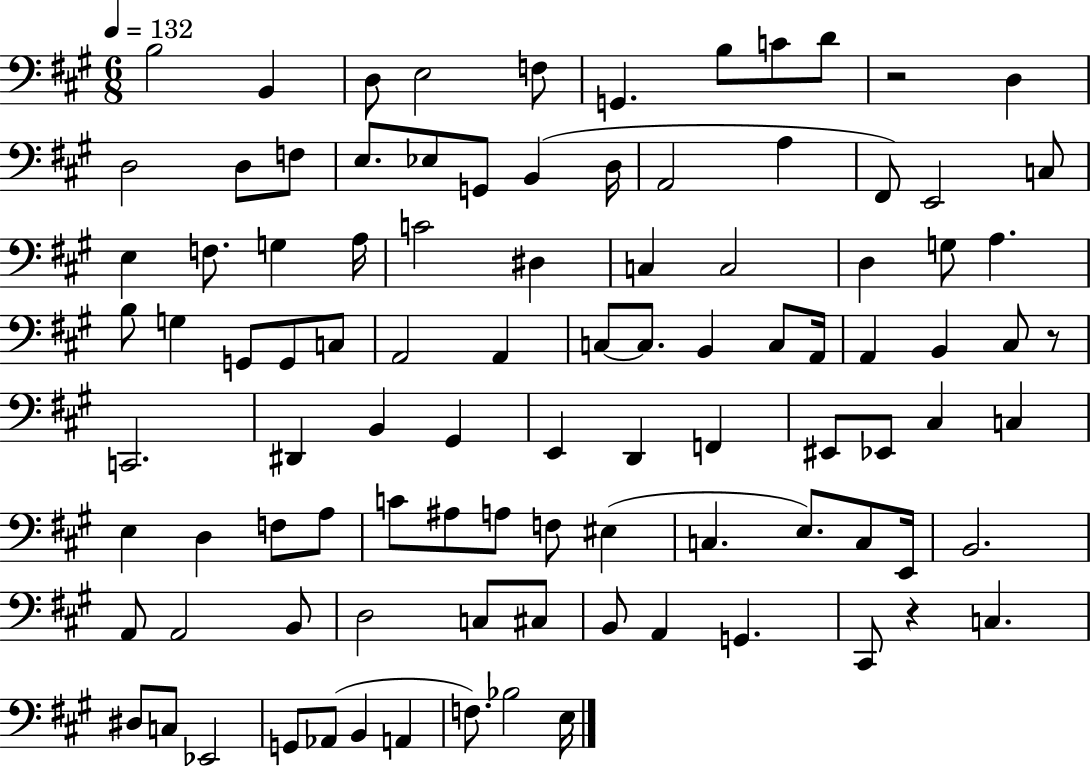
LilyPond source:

{
  \clef bass
  \numericTimeSignature
  \time 6/8
  \key a \major
  \tempo 4 = 132
  b2 b,4 | d8 e2 f8 | g,4. b8 c'8 d'8 | r2 d4 | \break d2 d8 f8 | e8. ees8 g,8 b,4( d16 | a,2 a4 | fis,8) e,2 c8 | \break e4 f8. g4 a16 | c'2 dis4 | c4 c2 | d4 g8 a4. | \break b8 g4 g,8 g,8 c8 | a,2 a,4 | c8~ c8. b,4 c8 a,16 | a,4 b,4 cis8 r8 | \break c,2. | dis,4 b,4 gis,4 | e,4 d,4 f,4 | eis,8 ees,8 cis4 c4 | \break e4 d4 f8 a8 | c'8 ais8 a8 f8 eis4( | c4. e8.) c8 e,16 | b,2. | \break a,8 a,2 b,8 | d2 c8 cis8 | b,8 a,4 g,4. | cis,8 r4 c4. | \break dis8 c8 ees,2 | g,8 aes,8( b,4 a,4 | f8.) bes2 e16 | \bar "|."
}